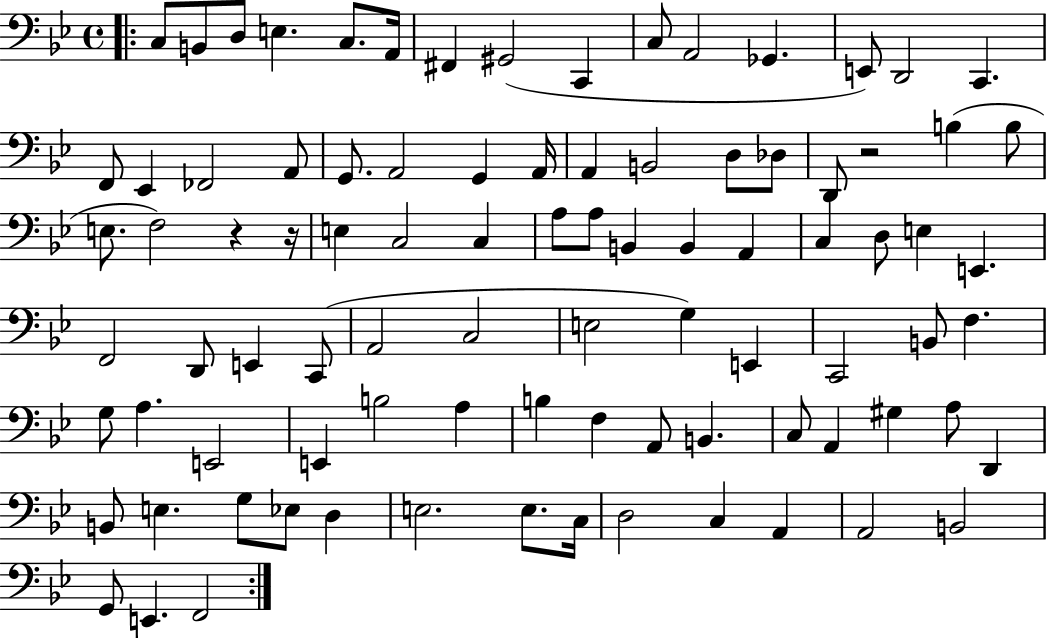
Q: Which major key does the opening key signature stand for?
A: Bb major